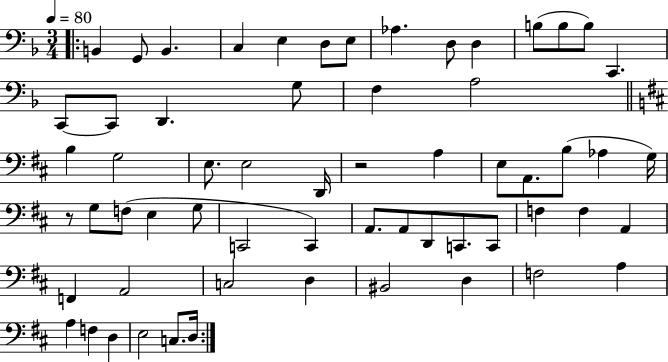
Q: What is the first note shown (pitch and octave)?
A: B2